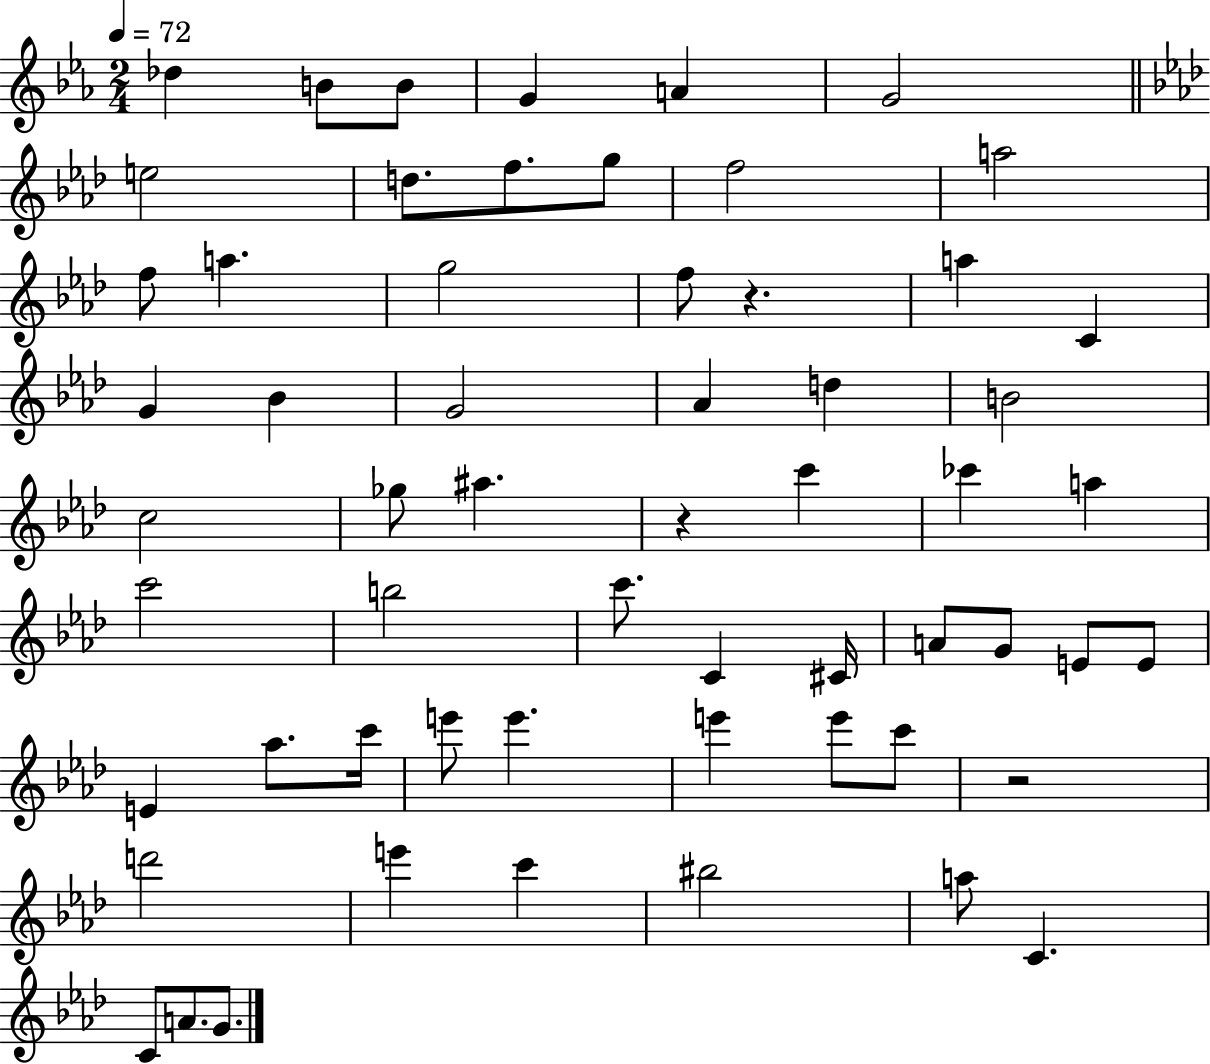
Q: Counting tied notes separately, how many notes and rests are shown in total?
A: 59